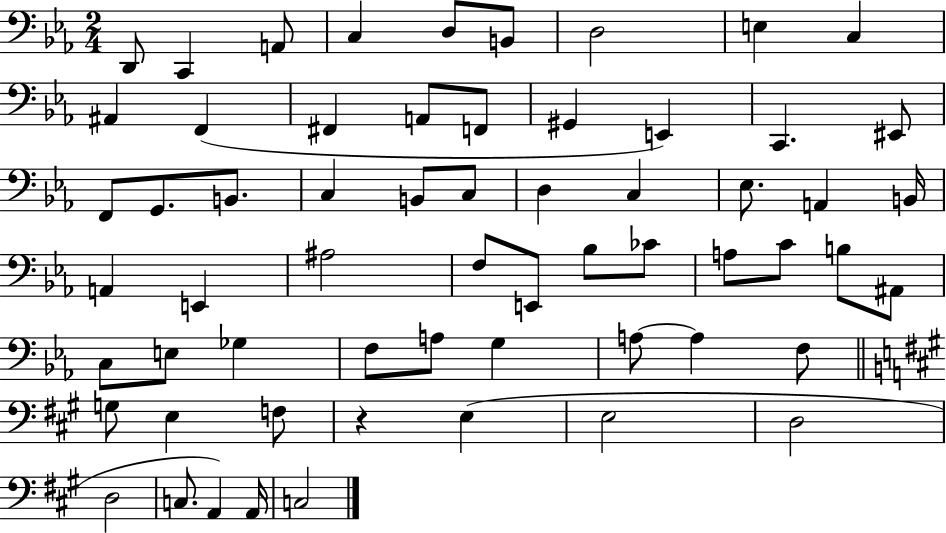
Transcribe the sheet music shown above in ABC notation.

X:1
T:
M:2/4
L:1/8
K:Eb clef=bass
D,, C,,2 =A,, | C,2 D, =B,, | D,4 | =E,2 C,2 |
^A,,2 (F,,2 | ^F,,2 =A,, =F,, | ^G,,2 =E,,2) | C,,3 ^E,, |
F,, G,,3/2 =B,,3/2 | C,2 =B,, C, | D,2 C,2 | E,3/2 =A,,2 =B,,/2 |
=A,,2 =E,,2 | ^A,4 | F, =E,, B, _C | =A, C =B, ^A,, |
C, =E, _G,2 | F, =A, G,2 | =A,- =A,2 F, ||
K:A clef=bass
=G, E,2 =F, | z2 (E,2 | E,4 | D,4 |
D,4 | =C,3/2 A,,2) A,,/2 | =C,4 |]